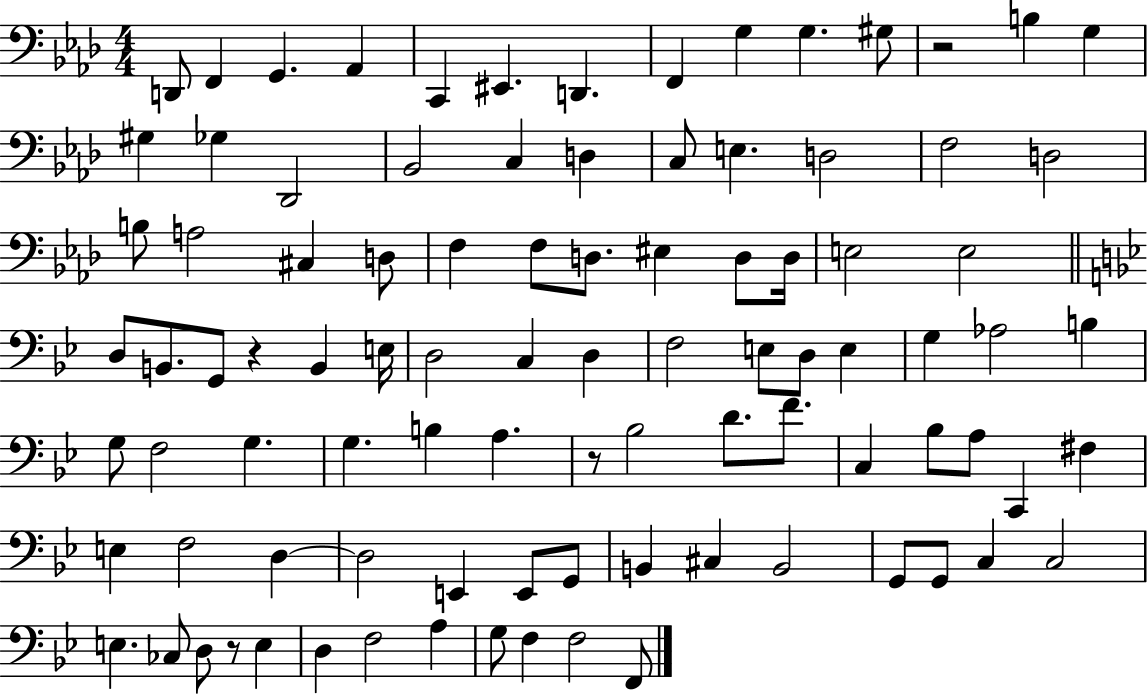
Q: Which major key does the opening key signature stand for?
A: Ab major